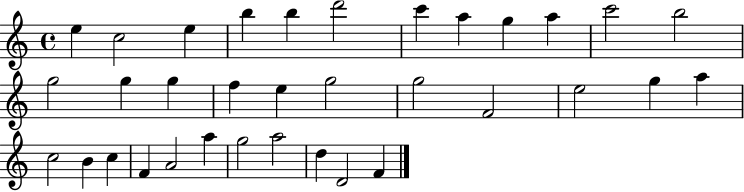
{
  \clef treble
  \time 4/4
  \defaultTimeSignature
  \key c \major
  e''4 c''2 e''4 | b''4 b''4 d'''2 | c'''4 a''4 g''4 a''4 | c'''2 b''2 | \break g''2 g''4 g''4 | f''4 e''4 g''2 | g''2 f'2 | e''2 g''4 a''4 | \break c''2 b'4 c''4 | f'4 a'2 a''4 | g''2 a''2 | d''4 d'2 f'4 | \break \bar "|."
}